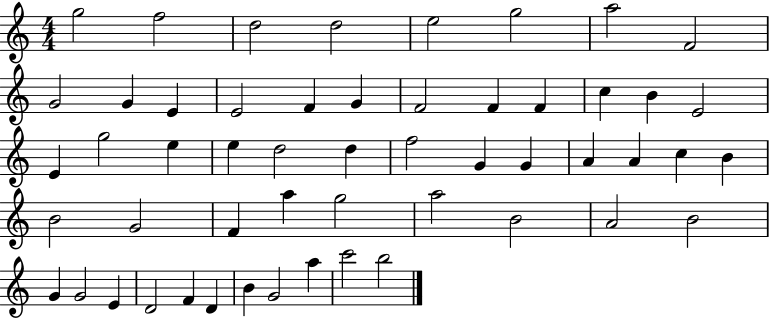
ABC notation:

X:1
T:
M:4/4
L:1/8
K:C
g4 f4 | d4 d4 | e4 g4 | a4 F4 |
G4 G2 E2 | E4 F2 G2 | F4 F2 F2 | c2 B2 E4 |
E2 g4 e2 | e2 d4 d2 | f4 G2 G2 | A2 A2 c2 B2 |
B4 G4 | F2 a2 g4 | a4 B4 | A4 B4 |
G2 G4 E2 | D4 F2 D2 | B2 G4 a2 | c'4 b4 |]